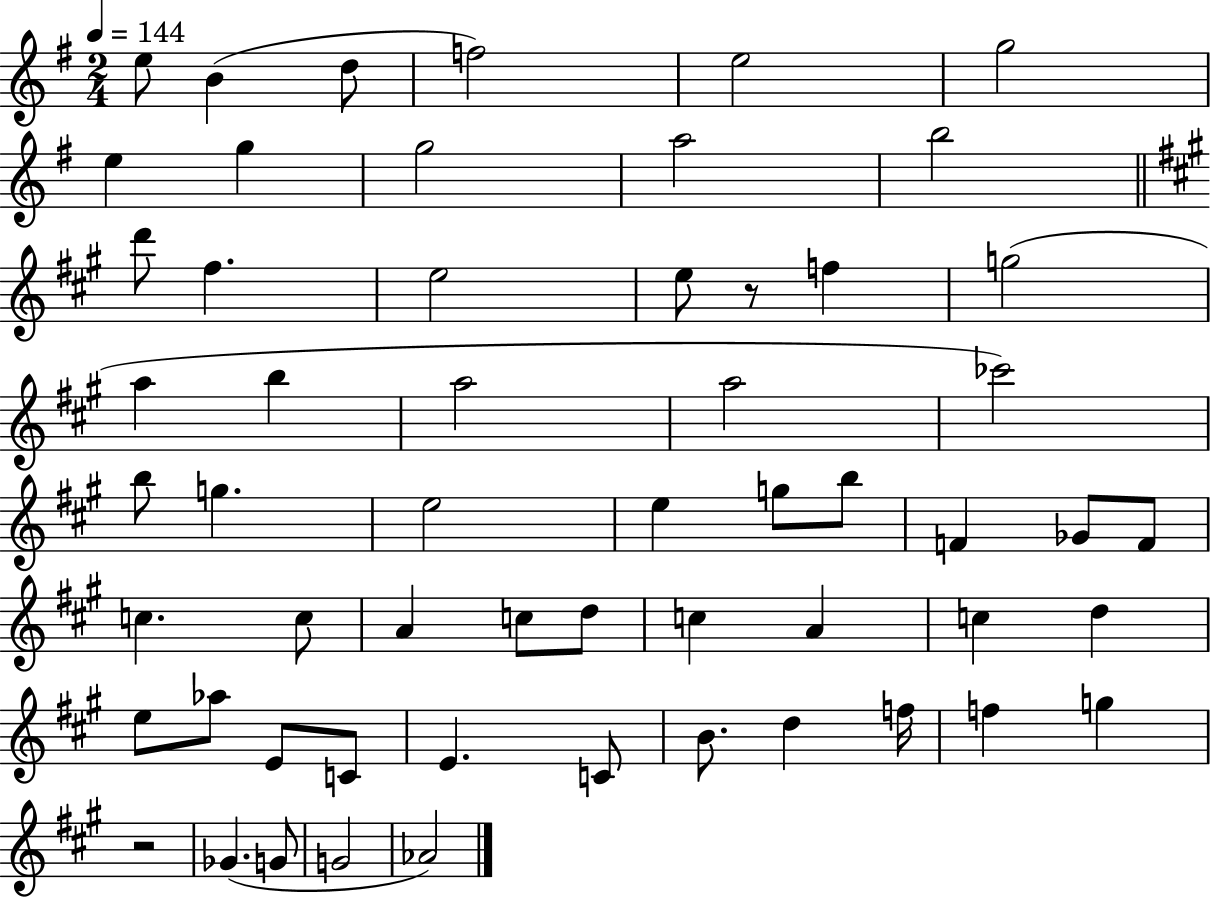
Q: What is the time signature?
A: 2/4